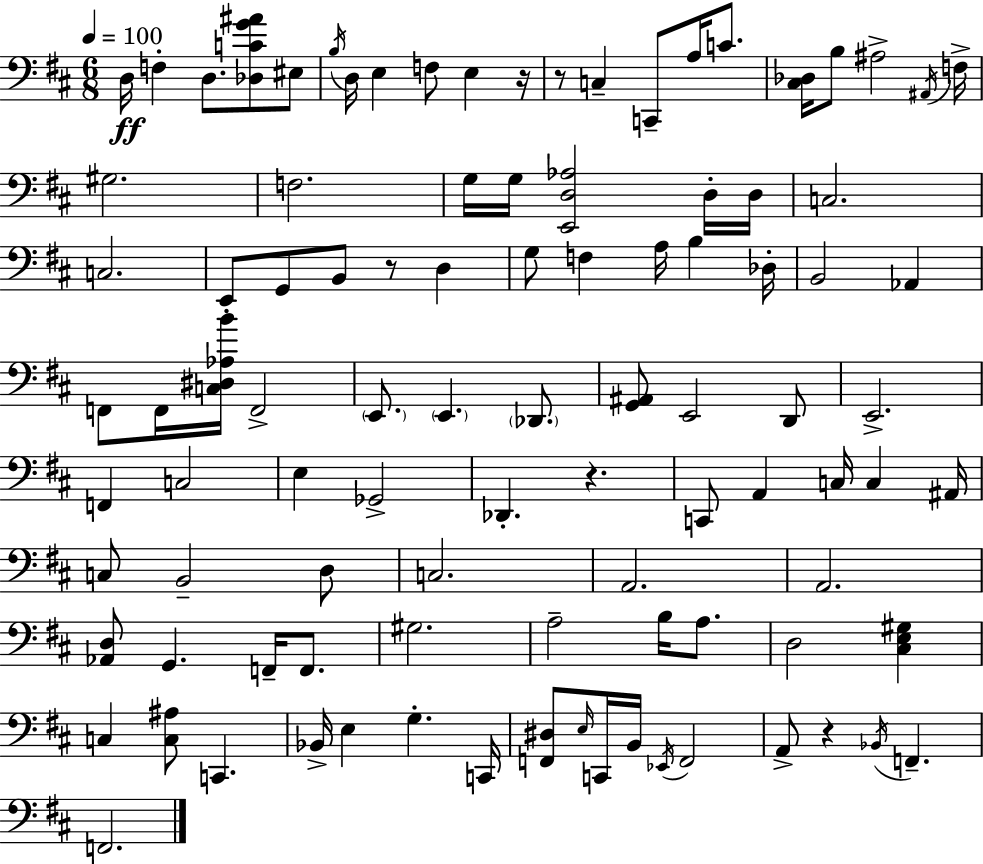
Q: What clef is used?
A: bass